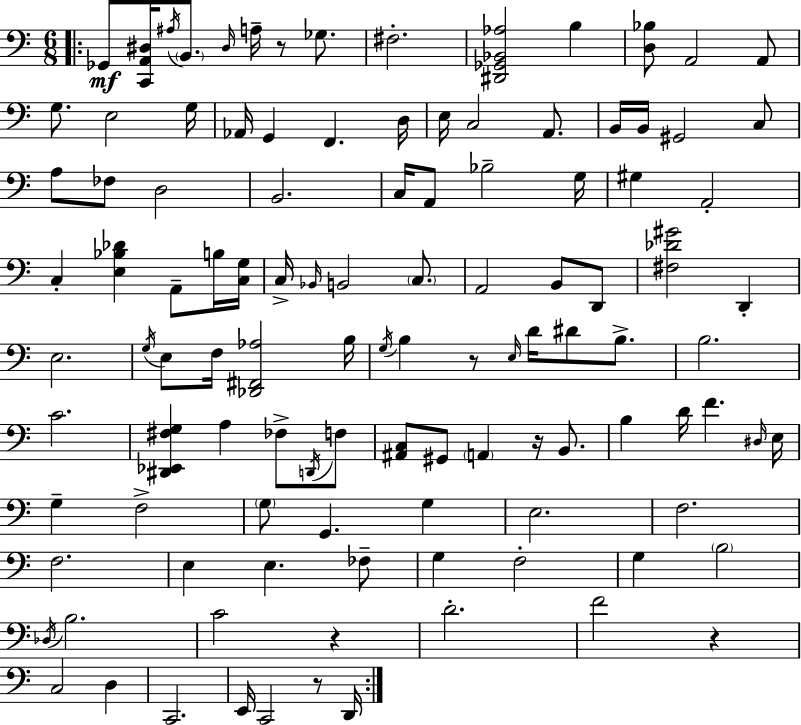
X:1
T:
M:6/8
L:1/8
K:C clef=bass
|: !mf!_G,, [C,,A,,^D,]/2 {/^A,/2} B,,3/2 {^D,/2} !tenuto!=A,/2 z _G,3/2 | .^F,6 | [^D,,_G,,_B,,_A,]4 =B,2 | [D,_B,] A,,4 A,, |
G,3/2 E,4 G,/2 | _A,,/2 G,,2 F,,3 D,/2 | E,/2 C,4 A,,3/2 | B,,/2 B,,/2 ^G,,4 C, |
A, _F, D,4 | B,,6 | C,/2 A,, !tenuto!_B,4 G,/2 | ^G,2 .A,,4 |
.C,2 [E,_B,_D]2 !tenuto!A,, =B,/2 [C,G,]/2 | !accent!C,/2 {_B,,/2} =B,,4 C,3/2 | A,,4 B,, D,, | [^F,_D^G]4 .=D,,2 |
E,6 | {/G,/2} E, F,/2 [_D,,^F,,_A,]4 B,/2 | {/G,/2} B,2 z {E,/2} D/2 ^D !accent!B,3/2 | B,6 |
C6 | [^D,,_E,,^F,G,]2 A,2 !accent!_F, {/=D,,/2} =F, | [^A,,C,] ^G,, =A,,2 z/2 B,,3/2 | B,2 D/2 F3 {^D,/2} E,/2 |
!tenuto!G,2 !accent!F,4 | G, G,,3 G,2 | E,6 | F,6 |
F,6 | E,2 E,3 !tenuto!_F, | G,2 .F,4 | G,2 B,4 |
{/_D,/2} B,6 | C4 z2 | .D6 | F4 z2 |
C,4 D,2 | C,,6 | E,,/2 C,,4 z D,,/2 :|